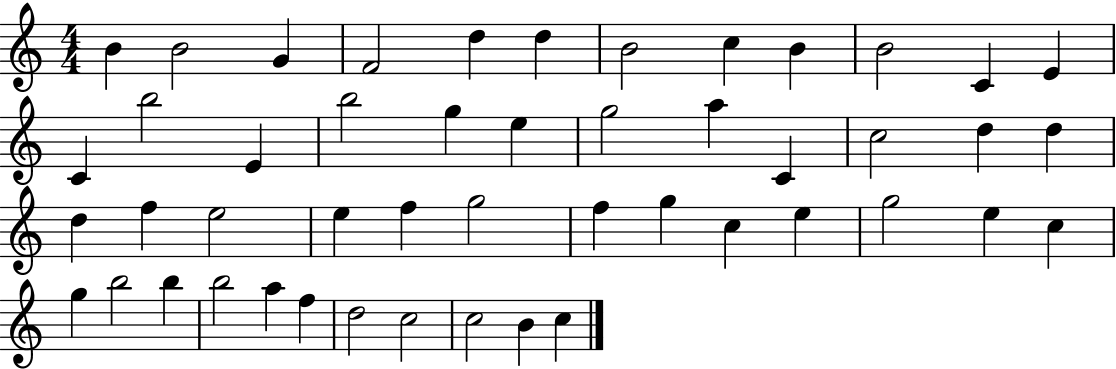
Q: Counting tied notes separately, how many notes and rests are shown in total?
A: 48